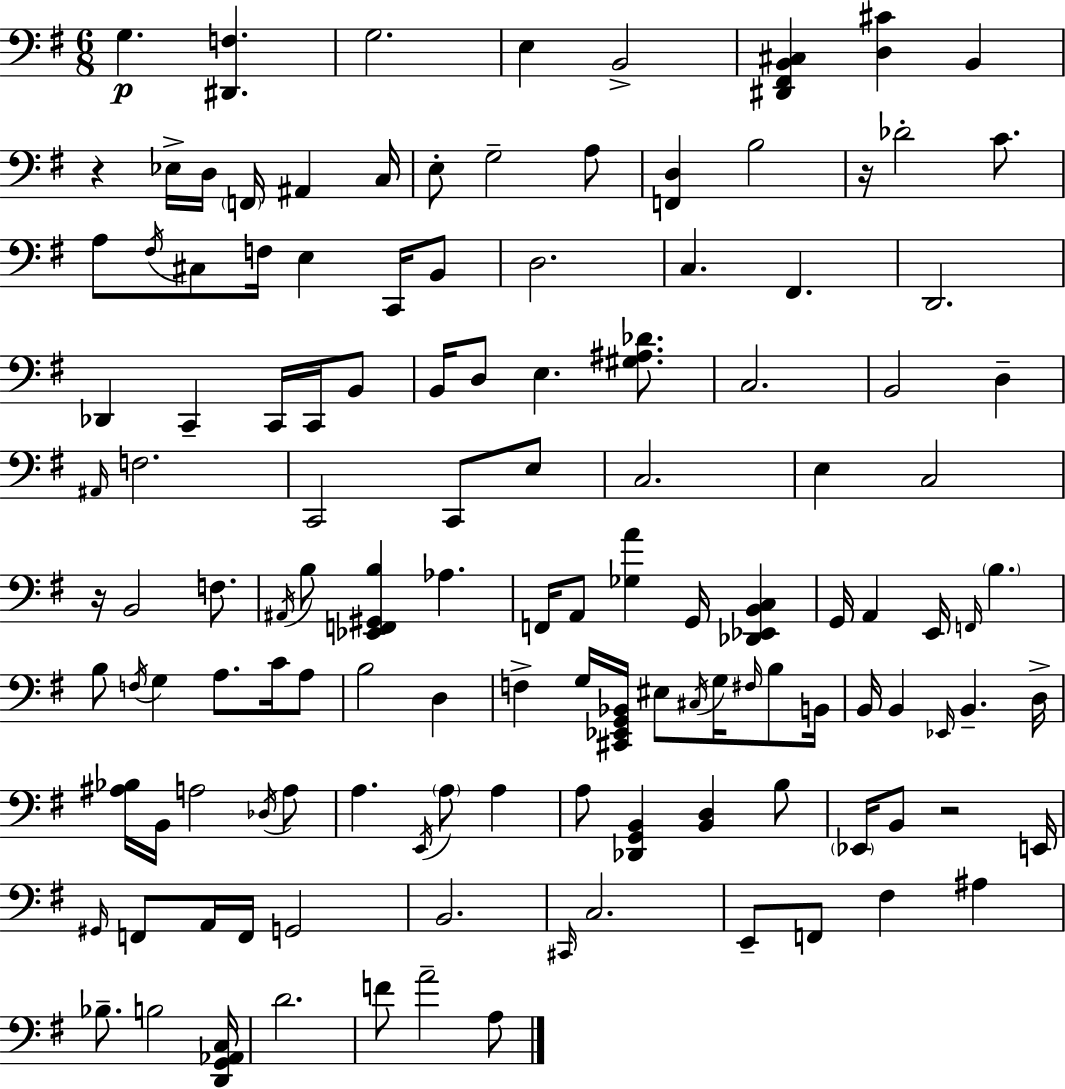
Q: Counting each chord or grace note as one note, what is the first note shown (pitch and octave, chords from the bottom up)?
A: G3